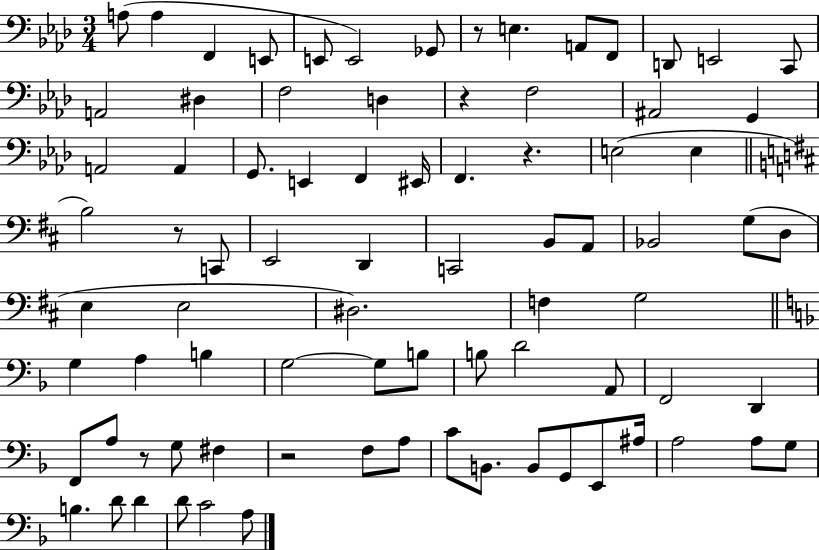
{
  \clef bass
  \numericTimeSignature
  \time 3/4
  \key aes \major
  a8( a4 f,4 e,8 | e,8 e,2) ges,8 | r8 e4. a,8 f,8 | d,8 e,2 c,8 | \break a,2 dis4 | f2 d4 | r4 f2 | ais,2 g,4 | \break a,2 a,4 | g,8. e,4 f,4 eis,16 | f,4. r4. | e2( e4 | \break \bar "||" \break \key b \minor b2) r8 c,8 | e,2 d,4 | c,2 b,8 a,8 | bes,2 g8( d8 | \break e4 e2 | dis2.) | f4 g2 | \bar "||" \break \key f \major g4 a4 b4 | g2~ g8 b8 | b8 d'2 a,8 | f,2 d,4 | \break f,8 a8 r8 g8 fis4 | r2 f8 a8 | c'8 b,8. b,8 g,8 e,8 ais16 | a2 a8 g8 | \break b4. d'8 d'4 | d'8 c'2 a8 | \bar "|."
}